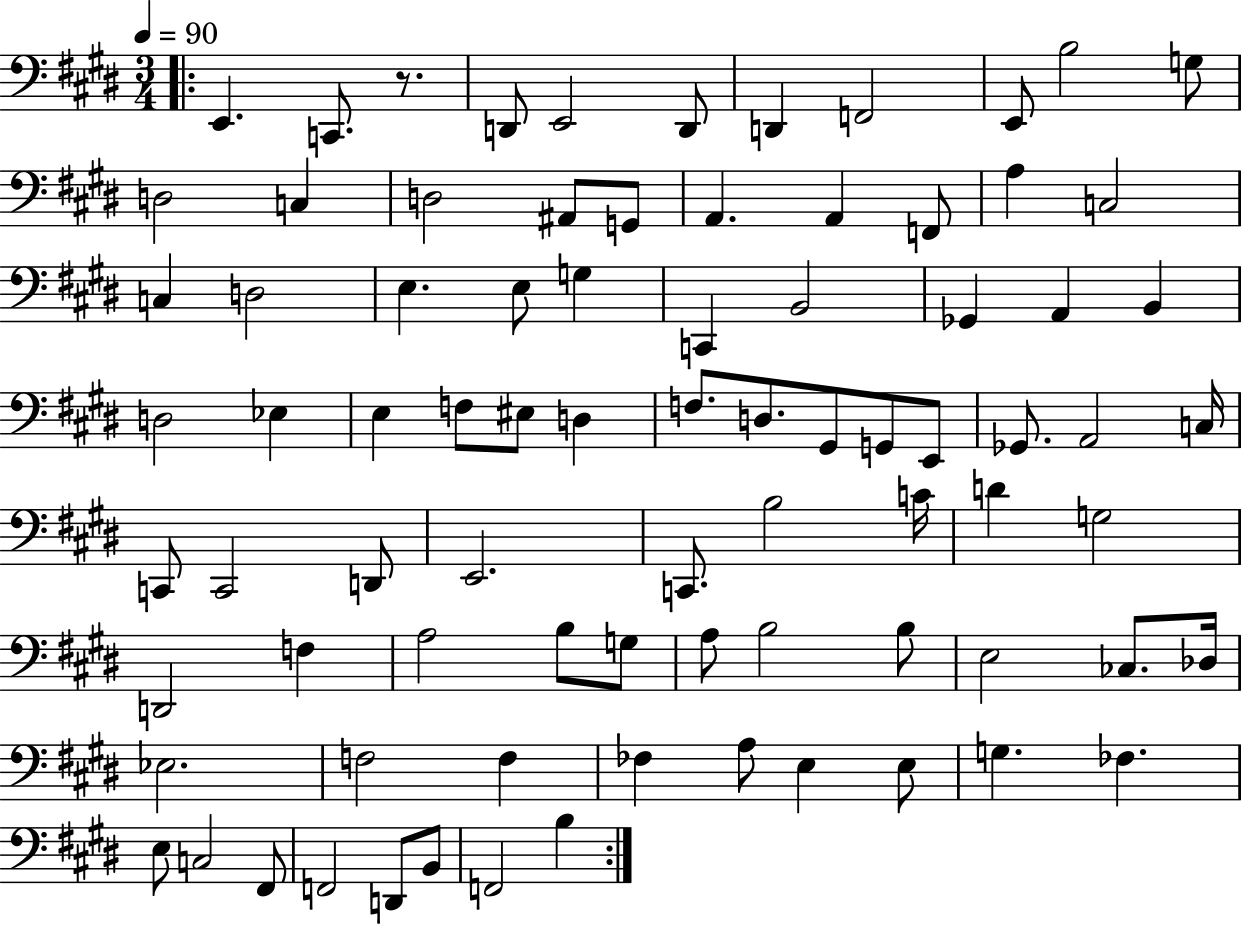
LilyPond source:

{
  \clef bass
  \numericTimeSignature
  \time 3/4
  \key e \major
  \tempo 4 = 90
  \repeat volta 2 { \bar ".|:" e,4. c,8. r8. | d,8 e,2 d,8 | d,4 f,2 | e,8 b2 g8 | \break d2 c4 | d2 ais,8 g,8 | a,4. a,4 f,8 | a4 c2 | \break c4 d2 | e4. e8 g4 | c,4 b,2 | ges,4 a,4 b,4 | \break d2 ees4 | e4 f8 eis8 d4 | f8. d8. gis,8 g,8 e,8 | ges,8. a,2 c16 | \break c,8 c,2 d,8 | e,2. | c,8. b2 c'16 | d'4 g2 | \break d,2 f4 | a2 b8 g8 | a8 b2 b8 | e2 ces8. des16 | \break ees2. | f2 f4 | fes4 a8 e4 e8 | g4. fes4. | \break e8 c2 fis,8 | f,2 d,8 b,8 | f,2 b4 | }
}